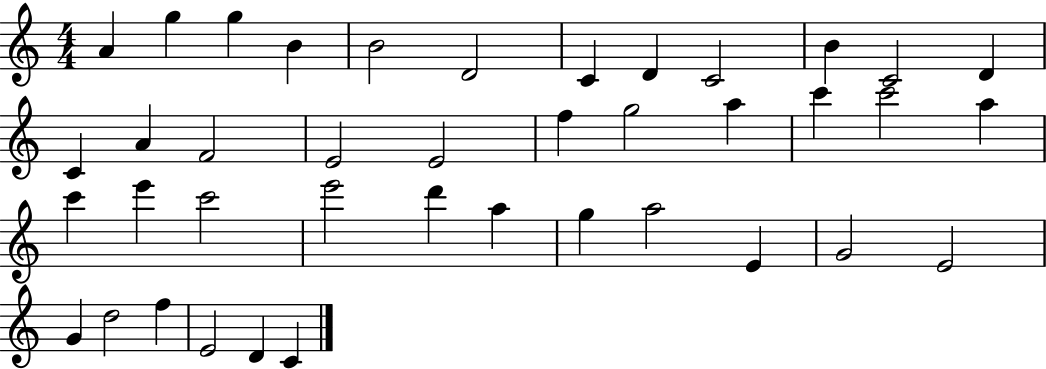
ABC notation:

X:1
T:
M:4/4
L:1/8
K:C
A2 g2 g2 B2 | B4 D4 | C2 D2 C4 | B2 C4 D2 |
C2 A2 F4 | E4 E4 | f2 g4 a2 | c'2 c'4 a2 |
c'2 e'2 c'4 | e'4 d'2 a2 | g2 a4 E2 | G4 E4 |
G2 d4 f2 | E4 D2 C2 |]